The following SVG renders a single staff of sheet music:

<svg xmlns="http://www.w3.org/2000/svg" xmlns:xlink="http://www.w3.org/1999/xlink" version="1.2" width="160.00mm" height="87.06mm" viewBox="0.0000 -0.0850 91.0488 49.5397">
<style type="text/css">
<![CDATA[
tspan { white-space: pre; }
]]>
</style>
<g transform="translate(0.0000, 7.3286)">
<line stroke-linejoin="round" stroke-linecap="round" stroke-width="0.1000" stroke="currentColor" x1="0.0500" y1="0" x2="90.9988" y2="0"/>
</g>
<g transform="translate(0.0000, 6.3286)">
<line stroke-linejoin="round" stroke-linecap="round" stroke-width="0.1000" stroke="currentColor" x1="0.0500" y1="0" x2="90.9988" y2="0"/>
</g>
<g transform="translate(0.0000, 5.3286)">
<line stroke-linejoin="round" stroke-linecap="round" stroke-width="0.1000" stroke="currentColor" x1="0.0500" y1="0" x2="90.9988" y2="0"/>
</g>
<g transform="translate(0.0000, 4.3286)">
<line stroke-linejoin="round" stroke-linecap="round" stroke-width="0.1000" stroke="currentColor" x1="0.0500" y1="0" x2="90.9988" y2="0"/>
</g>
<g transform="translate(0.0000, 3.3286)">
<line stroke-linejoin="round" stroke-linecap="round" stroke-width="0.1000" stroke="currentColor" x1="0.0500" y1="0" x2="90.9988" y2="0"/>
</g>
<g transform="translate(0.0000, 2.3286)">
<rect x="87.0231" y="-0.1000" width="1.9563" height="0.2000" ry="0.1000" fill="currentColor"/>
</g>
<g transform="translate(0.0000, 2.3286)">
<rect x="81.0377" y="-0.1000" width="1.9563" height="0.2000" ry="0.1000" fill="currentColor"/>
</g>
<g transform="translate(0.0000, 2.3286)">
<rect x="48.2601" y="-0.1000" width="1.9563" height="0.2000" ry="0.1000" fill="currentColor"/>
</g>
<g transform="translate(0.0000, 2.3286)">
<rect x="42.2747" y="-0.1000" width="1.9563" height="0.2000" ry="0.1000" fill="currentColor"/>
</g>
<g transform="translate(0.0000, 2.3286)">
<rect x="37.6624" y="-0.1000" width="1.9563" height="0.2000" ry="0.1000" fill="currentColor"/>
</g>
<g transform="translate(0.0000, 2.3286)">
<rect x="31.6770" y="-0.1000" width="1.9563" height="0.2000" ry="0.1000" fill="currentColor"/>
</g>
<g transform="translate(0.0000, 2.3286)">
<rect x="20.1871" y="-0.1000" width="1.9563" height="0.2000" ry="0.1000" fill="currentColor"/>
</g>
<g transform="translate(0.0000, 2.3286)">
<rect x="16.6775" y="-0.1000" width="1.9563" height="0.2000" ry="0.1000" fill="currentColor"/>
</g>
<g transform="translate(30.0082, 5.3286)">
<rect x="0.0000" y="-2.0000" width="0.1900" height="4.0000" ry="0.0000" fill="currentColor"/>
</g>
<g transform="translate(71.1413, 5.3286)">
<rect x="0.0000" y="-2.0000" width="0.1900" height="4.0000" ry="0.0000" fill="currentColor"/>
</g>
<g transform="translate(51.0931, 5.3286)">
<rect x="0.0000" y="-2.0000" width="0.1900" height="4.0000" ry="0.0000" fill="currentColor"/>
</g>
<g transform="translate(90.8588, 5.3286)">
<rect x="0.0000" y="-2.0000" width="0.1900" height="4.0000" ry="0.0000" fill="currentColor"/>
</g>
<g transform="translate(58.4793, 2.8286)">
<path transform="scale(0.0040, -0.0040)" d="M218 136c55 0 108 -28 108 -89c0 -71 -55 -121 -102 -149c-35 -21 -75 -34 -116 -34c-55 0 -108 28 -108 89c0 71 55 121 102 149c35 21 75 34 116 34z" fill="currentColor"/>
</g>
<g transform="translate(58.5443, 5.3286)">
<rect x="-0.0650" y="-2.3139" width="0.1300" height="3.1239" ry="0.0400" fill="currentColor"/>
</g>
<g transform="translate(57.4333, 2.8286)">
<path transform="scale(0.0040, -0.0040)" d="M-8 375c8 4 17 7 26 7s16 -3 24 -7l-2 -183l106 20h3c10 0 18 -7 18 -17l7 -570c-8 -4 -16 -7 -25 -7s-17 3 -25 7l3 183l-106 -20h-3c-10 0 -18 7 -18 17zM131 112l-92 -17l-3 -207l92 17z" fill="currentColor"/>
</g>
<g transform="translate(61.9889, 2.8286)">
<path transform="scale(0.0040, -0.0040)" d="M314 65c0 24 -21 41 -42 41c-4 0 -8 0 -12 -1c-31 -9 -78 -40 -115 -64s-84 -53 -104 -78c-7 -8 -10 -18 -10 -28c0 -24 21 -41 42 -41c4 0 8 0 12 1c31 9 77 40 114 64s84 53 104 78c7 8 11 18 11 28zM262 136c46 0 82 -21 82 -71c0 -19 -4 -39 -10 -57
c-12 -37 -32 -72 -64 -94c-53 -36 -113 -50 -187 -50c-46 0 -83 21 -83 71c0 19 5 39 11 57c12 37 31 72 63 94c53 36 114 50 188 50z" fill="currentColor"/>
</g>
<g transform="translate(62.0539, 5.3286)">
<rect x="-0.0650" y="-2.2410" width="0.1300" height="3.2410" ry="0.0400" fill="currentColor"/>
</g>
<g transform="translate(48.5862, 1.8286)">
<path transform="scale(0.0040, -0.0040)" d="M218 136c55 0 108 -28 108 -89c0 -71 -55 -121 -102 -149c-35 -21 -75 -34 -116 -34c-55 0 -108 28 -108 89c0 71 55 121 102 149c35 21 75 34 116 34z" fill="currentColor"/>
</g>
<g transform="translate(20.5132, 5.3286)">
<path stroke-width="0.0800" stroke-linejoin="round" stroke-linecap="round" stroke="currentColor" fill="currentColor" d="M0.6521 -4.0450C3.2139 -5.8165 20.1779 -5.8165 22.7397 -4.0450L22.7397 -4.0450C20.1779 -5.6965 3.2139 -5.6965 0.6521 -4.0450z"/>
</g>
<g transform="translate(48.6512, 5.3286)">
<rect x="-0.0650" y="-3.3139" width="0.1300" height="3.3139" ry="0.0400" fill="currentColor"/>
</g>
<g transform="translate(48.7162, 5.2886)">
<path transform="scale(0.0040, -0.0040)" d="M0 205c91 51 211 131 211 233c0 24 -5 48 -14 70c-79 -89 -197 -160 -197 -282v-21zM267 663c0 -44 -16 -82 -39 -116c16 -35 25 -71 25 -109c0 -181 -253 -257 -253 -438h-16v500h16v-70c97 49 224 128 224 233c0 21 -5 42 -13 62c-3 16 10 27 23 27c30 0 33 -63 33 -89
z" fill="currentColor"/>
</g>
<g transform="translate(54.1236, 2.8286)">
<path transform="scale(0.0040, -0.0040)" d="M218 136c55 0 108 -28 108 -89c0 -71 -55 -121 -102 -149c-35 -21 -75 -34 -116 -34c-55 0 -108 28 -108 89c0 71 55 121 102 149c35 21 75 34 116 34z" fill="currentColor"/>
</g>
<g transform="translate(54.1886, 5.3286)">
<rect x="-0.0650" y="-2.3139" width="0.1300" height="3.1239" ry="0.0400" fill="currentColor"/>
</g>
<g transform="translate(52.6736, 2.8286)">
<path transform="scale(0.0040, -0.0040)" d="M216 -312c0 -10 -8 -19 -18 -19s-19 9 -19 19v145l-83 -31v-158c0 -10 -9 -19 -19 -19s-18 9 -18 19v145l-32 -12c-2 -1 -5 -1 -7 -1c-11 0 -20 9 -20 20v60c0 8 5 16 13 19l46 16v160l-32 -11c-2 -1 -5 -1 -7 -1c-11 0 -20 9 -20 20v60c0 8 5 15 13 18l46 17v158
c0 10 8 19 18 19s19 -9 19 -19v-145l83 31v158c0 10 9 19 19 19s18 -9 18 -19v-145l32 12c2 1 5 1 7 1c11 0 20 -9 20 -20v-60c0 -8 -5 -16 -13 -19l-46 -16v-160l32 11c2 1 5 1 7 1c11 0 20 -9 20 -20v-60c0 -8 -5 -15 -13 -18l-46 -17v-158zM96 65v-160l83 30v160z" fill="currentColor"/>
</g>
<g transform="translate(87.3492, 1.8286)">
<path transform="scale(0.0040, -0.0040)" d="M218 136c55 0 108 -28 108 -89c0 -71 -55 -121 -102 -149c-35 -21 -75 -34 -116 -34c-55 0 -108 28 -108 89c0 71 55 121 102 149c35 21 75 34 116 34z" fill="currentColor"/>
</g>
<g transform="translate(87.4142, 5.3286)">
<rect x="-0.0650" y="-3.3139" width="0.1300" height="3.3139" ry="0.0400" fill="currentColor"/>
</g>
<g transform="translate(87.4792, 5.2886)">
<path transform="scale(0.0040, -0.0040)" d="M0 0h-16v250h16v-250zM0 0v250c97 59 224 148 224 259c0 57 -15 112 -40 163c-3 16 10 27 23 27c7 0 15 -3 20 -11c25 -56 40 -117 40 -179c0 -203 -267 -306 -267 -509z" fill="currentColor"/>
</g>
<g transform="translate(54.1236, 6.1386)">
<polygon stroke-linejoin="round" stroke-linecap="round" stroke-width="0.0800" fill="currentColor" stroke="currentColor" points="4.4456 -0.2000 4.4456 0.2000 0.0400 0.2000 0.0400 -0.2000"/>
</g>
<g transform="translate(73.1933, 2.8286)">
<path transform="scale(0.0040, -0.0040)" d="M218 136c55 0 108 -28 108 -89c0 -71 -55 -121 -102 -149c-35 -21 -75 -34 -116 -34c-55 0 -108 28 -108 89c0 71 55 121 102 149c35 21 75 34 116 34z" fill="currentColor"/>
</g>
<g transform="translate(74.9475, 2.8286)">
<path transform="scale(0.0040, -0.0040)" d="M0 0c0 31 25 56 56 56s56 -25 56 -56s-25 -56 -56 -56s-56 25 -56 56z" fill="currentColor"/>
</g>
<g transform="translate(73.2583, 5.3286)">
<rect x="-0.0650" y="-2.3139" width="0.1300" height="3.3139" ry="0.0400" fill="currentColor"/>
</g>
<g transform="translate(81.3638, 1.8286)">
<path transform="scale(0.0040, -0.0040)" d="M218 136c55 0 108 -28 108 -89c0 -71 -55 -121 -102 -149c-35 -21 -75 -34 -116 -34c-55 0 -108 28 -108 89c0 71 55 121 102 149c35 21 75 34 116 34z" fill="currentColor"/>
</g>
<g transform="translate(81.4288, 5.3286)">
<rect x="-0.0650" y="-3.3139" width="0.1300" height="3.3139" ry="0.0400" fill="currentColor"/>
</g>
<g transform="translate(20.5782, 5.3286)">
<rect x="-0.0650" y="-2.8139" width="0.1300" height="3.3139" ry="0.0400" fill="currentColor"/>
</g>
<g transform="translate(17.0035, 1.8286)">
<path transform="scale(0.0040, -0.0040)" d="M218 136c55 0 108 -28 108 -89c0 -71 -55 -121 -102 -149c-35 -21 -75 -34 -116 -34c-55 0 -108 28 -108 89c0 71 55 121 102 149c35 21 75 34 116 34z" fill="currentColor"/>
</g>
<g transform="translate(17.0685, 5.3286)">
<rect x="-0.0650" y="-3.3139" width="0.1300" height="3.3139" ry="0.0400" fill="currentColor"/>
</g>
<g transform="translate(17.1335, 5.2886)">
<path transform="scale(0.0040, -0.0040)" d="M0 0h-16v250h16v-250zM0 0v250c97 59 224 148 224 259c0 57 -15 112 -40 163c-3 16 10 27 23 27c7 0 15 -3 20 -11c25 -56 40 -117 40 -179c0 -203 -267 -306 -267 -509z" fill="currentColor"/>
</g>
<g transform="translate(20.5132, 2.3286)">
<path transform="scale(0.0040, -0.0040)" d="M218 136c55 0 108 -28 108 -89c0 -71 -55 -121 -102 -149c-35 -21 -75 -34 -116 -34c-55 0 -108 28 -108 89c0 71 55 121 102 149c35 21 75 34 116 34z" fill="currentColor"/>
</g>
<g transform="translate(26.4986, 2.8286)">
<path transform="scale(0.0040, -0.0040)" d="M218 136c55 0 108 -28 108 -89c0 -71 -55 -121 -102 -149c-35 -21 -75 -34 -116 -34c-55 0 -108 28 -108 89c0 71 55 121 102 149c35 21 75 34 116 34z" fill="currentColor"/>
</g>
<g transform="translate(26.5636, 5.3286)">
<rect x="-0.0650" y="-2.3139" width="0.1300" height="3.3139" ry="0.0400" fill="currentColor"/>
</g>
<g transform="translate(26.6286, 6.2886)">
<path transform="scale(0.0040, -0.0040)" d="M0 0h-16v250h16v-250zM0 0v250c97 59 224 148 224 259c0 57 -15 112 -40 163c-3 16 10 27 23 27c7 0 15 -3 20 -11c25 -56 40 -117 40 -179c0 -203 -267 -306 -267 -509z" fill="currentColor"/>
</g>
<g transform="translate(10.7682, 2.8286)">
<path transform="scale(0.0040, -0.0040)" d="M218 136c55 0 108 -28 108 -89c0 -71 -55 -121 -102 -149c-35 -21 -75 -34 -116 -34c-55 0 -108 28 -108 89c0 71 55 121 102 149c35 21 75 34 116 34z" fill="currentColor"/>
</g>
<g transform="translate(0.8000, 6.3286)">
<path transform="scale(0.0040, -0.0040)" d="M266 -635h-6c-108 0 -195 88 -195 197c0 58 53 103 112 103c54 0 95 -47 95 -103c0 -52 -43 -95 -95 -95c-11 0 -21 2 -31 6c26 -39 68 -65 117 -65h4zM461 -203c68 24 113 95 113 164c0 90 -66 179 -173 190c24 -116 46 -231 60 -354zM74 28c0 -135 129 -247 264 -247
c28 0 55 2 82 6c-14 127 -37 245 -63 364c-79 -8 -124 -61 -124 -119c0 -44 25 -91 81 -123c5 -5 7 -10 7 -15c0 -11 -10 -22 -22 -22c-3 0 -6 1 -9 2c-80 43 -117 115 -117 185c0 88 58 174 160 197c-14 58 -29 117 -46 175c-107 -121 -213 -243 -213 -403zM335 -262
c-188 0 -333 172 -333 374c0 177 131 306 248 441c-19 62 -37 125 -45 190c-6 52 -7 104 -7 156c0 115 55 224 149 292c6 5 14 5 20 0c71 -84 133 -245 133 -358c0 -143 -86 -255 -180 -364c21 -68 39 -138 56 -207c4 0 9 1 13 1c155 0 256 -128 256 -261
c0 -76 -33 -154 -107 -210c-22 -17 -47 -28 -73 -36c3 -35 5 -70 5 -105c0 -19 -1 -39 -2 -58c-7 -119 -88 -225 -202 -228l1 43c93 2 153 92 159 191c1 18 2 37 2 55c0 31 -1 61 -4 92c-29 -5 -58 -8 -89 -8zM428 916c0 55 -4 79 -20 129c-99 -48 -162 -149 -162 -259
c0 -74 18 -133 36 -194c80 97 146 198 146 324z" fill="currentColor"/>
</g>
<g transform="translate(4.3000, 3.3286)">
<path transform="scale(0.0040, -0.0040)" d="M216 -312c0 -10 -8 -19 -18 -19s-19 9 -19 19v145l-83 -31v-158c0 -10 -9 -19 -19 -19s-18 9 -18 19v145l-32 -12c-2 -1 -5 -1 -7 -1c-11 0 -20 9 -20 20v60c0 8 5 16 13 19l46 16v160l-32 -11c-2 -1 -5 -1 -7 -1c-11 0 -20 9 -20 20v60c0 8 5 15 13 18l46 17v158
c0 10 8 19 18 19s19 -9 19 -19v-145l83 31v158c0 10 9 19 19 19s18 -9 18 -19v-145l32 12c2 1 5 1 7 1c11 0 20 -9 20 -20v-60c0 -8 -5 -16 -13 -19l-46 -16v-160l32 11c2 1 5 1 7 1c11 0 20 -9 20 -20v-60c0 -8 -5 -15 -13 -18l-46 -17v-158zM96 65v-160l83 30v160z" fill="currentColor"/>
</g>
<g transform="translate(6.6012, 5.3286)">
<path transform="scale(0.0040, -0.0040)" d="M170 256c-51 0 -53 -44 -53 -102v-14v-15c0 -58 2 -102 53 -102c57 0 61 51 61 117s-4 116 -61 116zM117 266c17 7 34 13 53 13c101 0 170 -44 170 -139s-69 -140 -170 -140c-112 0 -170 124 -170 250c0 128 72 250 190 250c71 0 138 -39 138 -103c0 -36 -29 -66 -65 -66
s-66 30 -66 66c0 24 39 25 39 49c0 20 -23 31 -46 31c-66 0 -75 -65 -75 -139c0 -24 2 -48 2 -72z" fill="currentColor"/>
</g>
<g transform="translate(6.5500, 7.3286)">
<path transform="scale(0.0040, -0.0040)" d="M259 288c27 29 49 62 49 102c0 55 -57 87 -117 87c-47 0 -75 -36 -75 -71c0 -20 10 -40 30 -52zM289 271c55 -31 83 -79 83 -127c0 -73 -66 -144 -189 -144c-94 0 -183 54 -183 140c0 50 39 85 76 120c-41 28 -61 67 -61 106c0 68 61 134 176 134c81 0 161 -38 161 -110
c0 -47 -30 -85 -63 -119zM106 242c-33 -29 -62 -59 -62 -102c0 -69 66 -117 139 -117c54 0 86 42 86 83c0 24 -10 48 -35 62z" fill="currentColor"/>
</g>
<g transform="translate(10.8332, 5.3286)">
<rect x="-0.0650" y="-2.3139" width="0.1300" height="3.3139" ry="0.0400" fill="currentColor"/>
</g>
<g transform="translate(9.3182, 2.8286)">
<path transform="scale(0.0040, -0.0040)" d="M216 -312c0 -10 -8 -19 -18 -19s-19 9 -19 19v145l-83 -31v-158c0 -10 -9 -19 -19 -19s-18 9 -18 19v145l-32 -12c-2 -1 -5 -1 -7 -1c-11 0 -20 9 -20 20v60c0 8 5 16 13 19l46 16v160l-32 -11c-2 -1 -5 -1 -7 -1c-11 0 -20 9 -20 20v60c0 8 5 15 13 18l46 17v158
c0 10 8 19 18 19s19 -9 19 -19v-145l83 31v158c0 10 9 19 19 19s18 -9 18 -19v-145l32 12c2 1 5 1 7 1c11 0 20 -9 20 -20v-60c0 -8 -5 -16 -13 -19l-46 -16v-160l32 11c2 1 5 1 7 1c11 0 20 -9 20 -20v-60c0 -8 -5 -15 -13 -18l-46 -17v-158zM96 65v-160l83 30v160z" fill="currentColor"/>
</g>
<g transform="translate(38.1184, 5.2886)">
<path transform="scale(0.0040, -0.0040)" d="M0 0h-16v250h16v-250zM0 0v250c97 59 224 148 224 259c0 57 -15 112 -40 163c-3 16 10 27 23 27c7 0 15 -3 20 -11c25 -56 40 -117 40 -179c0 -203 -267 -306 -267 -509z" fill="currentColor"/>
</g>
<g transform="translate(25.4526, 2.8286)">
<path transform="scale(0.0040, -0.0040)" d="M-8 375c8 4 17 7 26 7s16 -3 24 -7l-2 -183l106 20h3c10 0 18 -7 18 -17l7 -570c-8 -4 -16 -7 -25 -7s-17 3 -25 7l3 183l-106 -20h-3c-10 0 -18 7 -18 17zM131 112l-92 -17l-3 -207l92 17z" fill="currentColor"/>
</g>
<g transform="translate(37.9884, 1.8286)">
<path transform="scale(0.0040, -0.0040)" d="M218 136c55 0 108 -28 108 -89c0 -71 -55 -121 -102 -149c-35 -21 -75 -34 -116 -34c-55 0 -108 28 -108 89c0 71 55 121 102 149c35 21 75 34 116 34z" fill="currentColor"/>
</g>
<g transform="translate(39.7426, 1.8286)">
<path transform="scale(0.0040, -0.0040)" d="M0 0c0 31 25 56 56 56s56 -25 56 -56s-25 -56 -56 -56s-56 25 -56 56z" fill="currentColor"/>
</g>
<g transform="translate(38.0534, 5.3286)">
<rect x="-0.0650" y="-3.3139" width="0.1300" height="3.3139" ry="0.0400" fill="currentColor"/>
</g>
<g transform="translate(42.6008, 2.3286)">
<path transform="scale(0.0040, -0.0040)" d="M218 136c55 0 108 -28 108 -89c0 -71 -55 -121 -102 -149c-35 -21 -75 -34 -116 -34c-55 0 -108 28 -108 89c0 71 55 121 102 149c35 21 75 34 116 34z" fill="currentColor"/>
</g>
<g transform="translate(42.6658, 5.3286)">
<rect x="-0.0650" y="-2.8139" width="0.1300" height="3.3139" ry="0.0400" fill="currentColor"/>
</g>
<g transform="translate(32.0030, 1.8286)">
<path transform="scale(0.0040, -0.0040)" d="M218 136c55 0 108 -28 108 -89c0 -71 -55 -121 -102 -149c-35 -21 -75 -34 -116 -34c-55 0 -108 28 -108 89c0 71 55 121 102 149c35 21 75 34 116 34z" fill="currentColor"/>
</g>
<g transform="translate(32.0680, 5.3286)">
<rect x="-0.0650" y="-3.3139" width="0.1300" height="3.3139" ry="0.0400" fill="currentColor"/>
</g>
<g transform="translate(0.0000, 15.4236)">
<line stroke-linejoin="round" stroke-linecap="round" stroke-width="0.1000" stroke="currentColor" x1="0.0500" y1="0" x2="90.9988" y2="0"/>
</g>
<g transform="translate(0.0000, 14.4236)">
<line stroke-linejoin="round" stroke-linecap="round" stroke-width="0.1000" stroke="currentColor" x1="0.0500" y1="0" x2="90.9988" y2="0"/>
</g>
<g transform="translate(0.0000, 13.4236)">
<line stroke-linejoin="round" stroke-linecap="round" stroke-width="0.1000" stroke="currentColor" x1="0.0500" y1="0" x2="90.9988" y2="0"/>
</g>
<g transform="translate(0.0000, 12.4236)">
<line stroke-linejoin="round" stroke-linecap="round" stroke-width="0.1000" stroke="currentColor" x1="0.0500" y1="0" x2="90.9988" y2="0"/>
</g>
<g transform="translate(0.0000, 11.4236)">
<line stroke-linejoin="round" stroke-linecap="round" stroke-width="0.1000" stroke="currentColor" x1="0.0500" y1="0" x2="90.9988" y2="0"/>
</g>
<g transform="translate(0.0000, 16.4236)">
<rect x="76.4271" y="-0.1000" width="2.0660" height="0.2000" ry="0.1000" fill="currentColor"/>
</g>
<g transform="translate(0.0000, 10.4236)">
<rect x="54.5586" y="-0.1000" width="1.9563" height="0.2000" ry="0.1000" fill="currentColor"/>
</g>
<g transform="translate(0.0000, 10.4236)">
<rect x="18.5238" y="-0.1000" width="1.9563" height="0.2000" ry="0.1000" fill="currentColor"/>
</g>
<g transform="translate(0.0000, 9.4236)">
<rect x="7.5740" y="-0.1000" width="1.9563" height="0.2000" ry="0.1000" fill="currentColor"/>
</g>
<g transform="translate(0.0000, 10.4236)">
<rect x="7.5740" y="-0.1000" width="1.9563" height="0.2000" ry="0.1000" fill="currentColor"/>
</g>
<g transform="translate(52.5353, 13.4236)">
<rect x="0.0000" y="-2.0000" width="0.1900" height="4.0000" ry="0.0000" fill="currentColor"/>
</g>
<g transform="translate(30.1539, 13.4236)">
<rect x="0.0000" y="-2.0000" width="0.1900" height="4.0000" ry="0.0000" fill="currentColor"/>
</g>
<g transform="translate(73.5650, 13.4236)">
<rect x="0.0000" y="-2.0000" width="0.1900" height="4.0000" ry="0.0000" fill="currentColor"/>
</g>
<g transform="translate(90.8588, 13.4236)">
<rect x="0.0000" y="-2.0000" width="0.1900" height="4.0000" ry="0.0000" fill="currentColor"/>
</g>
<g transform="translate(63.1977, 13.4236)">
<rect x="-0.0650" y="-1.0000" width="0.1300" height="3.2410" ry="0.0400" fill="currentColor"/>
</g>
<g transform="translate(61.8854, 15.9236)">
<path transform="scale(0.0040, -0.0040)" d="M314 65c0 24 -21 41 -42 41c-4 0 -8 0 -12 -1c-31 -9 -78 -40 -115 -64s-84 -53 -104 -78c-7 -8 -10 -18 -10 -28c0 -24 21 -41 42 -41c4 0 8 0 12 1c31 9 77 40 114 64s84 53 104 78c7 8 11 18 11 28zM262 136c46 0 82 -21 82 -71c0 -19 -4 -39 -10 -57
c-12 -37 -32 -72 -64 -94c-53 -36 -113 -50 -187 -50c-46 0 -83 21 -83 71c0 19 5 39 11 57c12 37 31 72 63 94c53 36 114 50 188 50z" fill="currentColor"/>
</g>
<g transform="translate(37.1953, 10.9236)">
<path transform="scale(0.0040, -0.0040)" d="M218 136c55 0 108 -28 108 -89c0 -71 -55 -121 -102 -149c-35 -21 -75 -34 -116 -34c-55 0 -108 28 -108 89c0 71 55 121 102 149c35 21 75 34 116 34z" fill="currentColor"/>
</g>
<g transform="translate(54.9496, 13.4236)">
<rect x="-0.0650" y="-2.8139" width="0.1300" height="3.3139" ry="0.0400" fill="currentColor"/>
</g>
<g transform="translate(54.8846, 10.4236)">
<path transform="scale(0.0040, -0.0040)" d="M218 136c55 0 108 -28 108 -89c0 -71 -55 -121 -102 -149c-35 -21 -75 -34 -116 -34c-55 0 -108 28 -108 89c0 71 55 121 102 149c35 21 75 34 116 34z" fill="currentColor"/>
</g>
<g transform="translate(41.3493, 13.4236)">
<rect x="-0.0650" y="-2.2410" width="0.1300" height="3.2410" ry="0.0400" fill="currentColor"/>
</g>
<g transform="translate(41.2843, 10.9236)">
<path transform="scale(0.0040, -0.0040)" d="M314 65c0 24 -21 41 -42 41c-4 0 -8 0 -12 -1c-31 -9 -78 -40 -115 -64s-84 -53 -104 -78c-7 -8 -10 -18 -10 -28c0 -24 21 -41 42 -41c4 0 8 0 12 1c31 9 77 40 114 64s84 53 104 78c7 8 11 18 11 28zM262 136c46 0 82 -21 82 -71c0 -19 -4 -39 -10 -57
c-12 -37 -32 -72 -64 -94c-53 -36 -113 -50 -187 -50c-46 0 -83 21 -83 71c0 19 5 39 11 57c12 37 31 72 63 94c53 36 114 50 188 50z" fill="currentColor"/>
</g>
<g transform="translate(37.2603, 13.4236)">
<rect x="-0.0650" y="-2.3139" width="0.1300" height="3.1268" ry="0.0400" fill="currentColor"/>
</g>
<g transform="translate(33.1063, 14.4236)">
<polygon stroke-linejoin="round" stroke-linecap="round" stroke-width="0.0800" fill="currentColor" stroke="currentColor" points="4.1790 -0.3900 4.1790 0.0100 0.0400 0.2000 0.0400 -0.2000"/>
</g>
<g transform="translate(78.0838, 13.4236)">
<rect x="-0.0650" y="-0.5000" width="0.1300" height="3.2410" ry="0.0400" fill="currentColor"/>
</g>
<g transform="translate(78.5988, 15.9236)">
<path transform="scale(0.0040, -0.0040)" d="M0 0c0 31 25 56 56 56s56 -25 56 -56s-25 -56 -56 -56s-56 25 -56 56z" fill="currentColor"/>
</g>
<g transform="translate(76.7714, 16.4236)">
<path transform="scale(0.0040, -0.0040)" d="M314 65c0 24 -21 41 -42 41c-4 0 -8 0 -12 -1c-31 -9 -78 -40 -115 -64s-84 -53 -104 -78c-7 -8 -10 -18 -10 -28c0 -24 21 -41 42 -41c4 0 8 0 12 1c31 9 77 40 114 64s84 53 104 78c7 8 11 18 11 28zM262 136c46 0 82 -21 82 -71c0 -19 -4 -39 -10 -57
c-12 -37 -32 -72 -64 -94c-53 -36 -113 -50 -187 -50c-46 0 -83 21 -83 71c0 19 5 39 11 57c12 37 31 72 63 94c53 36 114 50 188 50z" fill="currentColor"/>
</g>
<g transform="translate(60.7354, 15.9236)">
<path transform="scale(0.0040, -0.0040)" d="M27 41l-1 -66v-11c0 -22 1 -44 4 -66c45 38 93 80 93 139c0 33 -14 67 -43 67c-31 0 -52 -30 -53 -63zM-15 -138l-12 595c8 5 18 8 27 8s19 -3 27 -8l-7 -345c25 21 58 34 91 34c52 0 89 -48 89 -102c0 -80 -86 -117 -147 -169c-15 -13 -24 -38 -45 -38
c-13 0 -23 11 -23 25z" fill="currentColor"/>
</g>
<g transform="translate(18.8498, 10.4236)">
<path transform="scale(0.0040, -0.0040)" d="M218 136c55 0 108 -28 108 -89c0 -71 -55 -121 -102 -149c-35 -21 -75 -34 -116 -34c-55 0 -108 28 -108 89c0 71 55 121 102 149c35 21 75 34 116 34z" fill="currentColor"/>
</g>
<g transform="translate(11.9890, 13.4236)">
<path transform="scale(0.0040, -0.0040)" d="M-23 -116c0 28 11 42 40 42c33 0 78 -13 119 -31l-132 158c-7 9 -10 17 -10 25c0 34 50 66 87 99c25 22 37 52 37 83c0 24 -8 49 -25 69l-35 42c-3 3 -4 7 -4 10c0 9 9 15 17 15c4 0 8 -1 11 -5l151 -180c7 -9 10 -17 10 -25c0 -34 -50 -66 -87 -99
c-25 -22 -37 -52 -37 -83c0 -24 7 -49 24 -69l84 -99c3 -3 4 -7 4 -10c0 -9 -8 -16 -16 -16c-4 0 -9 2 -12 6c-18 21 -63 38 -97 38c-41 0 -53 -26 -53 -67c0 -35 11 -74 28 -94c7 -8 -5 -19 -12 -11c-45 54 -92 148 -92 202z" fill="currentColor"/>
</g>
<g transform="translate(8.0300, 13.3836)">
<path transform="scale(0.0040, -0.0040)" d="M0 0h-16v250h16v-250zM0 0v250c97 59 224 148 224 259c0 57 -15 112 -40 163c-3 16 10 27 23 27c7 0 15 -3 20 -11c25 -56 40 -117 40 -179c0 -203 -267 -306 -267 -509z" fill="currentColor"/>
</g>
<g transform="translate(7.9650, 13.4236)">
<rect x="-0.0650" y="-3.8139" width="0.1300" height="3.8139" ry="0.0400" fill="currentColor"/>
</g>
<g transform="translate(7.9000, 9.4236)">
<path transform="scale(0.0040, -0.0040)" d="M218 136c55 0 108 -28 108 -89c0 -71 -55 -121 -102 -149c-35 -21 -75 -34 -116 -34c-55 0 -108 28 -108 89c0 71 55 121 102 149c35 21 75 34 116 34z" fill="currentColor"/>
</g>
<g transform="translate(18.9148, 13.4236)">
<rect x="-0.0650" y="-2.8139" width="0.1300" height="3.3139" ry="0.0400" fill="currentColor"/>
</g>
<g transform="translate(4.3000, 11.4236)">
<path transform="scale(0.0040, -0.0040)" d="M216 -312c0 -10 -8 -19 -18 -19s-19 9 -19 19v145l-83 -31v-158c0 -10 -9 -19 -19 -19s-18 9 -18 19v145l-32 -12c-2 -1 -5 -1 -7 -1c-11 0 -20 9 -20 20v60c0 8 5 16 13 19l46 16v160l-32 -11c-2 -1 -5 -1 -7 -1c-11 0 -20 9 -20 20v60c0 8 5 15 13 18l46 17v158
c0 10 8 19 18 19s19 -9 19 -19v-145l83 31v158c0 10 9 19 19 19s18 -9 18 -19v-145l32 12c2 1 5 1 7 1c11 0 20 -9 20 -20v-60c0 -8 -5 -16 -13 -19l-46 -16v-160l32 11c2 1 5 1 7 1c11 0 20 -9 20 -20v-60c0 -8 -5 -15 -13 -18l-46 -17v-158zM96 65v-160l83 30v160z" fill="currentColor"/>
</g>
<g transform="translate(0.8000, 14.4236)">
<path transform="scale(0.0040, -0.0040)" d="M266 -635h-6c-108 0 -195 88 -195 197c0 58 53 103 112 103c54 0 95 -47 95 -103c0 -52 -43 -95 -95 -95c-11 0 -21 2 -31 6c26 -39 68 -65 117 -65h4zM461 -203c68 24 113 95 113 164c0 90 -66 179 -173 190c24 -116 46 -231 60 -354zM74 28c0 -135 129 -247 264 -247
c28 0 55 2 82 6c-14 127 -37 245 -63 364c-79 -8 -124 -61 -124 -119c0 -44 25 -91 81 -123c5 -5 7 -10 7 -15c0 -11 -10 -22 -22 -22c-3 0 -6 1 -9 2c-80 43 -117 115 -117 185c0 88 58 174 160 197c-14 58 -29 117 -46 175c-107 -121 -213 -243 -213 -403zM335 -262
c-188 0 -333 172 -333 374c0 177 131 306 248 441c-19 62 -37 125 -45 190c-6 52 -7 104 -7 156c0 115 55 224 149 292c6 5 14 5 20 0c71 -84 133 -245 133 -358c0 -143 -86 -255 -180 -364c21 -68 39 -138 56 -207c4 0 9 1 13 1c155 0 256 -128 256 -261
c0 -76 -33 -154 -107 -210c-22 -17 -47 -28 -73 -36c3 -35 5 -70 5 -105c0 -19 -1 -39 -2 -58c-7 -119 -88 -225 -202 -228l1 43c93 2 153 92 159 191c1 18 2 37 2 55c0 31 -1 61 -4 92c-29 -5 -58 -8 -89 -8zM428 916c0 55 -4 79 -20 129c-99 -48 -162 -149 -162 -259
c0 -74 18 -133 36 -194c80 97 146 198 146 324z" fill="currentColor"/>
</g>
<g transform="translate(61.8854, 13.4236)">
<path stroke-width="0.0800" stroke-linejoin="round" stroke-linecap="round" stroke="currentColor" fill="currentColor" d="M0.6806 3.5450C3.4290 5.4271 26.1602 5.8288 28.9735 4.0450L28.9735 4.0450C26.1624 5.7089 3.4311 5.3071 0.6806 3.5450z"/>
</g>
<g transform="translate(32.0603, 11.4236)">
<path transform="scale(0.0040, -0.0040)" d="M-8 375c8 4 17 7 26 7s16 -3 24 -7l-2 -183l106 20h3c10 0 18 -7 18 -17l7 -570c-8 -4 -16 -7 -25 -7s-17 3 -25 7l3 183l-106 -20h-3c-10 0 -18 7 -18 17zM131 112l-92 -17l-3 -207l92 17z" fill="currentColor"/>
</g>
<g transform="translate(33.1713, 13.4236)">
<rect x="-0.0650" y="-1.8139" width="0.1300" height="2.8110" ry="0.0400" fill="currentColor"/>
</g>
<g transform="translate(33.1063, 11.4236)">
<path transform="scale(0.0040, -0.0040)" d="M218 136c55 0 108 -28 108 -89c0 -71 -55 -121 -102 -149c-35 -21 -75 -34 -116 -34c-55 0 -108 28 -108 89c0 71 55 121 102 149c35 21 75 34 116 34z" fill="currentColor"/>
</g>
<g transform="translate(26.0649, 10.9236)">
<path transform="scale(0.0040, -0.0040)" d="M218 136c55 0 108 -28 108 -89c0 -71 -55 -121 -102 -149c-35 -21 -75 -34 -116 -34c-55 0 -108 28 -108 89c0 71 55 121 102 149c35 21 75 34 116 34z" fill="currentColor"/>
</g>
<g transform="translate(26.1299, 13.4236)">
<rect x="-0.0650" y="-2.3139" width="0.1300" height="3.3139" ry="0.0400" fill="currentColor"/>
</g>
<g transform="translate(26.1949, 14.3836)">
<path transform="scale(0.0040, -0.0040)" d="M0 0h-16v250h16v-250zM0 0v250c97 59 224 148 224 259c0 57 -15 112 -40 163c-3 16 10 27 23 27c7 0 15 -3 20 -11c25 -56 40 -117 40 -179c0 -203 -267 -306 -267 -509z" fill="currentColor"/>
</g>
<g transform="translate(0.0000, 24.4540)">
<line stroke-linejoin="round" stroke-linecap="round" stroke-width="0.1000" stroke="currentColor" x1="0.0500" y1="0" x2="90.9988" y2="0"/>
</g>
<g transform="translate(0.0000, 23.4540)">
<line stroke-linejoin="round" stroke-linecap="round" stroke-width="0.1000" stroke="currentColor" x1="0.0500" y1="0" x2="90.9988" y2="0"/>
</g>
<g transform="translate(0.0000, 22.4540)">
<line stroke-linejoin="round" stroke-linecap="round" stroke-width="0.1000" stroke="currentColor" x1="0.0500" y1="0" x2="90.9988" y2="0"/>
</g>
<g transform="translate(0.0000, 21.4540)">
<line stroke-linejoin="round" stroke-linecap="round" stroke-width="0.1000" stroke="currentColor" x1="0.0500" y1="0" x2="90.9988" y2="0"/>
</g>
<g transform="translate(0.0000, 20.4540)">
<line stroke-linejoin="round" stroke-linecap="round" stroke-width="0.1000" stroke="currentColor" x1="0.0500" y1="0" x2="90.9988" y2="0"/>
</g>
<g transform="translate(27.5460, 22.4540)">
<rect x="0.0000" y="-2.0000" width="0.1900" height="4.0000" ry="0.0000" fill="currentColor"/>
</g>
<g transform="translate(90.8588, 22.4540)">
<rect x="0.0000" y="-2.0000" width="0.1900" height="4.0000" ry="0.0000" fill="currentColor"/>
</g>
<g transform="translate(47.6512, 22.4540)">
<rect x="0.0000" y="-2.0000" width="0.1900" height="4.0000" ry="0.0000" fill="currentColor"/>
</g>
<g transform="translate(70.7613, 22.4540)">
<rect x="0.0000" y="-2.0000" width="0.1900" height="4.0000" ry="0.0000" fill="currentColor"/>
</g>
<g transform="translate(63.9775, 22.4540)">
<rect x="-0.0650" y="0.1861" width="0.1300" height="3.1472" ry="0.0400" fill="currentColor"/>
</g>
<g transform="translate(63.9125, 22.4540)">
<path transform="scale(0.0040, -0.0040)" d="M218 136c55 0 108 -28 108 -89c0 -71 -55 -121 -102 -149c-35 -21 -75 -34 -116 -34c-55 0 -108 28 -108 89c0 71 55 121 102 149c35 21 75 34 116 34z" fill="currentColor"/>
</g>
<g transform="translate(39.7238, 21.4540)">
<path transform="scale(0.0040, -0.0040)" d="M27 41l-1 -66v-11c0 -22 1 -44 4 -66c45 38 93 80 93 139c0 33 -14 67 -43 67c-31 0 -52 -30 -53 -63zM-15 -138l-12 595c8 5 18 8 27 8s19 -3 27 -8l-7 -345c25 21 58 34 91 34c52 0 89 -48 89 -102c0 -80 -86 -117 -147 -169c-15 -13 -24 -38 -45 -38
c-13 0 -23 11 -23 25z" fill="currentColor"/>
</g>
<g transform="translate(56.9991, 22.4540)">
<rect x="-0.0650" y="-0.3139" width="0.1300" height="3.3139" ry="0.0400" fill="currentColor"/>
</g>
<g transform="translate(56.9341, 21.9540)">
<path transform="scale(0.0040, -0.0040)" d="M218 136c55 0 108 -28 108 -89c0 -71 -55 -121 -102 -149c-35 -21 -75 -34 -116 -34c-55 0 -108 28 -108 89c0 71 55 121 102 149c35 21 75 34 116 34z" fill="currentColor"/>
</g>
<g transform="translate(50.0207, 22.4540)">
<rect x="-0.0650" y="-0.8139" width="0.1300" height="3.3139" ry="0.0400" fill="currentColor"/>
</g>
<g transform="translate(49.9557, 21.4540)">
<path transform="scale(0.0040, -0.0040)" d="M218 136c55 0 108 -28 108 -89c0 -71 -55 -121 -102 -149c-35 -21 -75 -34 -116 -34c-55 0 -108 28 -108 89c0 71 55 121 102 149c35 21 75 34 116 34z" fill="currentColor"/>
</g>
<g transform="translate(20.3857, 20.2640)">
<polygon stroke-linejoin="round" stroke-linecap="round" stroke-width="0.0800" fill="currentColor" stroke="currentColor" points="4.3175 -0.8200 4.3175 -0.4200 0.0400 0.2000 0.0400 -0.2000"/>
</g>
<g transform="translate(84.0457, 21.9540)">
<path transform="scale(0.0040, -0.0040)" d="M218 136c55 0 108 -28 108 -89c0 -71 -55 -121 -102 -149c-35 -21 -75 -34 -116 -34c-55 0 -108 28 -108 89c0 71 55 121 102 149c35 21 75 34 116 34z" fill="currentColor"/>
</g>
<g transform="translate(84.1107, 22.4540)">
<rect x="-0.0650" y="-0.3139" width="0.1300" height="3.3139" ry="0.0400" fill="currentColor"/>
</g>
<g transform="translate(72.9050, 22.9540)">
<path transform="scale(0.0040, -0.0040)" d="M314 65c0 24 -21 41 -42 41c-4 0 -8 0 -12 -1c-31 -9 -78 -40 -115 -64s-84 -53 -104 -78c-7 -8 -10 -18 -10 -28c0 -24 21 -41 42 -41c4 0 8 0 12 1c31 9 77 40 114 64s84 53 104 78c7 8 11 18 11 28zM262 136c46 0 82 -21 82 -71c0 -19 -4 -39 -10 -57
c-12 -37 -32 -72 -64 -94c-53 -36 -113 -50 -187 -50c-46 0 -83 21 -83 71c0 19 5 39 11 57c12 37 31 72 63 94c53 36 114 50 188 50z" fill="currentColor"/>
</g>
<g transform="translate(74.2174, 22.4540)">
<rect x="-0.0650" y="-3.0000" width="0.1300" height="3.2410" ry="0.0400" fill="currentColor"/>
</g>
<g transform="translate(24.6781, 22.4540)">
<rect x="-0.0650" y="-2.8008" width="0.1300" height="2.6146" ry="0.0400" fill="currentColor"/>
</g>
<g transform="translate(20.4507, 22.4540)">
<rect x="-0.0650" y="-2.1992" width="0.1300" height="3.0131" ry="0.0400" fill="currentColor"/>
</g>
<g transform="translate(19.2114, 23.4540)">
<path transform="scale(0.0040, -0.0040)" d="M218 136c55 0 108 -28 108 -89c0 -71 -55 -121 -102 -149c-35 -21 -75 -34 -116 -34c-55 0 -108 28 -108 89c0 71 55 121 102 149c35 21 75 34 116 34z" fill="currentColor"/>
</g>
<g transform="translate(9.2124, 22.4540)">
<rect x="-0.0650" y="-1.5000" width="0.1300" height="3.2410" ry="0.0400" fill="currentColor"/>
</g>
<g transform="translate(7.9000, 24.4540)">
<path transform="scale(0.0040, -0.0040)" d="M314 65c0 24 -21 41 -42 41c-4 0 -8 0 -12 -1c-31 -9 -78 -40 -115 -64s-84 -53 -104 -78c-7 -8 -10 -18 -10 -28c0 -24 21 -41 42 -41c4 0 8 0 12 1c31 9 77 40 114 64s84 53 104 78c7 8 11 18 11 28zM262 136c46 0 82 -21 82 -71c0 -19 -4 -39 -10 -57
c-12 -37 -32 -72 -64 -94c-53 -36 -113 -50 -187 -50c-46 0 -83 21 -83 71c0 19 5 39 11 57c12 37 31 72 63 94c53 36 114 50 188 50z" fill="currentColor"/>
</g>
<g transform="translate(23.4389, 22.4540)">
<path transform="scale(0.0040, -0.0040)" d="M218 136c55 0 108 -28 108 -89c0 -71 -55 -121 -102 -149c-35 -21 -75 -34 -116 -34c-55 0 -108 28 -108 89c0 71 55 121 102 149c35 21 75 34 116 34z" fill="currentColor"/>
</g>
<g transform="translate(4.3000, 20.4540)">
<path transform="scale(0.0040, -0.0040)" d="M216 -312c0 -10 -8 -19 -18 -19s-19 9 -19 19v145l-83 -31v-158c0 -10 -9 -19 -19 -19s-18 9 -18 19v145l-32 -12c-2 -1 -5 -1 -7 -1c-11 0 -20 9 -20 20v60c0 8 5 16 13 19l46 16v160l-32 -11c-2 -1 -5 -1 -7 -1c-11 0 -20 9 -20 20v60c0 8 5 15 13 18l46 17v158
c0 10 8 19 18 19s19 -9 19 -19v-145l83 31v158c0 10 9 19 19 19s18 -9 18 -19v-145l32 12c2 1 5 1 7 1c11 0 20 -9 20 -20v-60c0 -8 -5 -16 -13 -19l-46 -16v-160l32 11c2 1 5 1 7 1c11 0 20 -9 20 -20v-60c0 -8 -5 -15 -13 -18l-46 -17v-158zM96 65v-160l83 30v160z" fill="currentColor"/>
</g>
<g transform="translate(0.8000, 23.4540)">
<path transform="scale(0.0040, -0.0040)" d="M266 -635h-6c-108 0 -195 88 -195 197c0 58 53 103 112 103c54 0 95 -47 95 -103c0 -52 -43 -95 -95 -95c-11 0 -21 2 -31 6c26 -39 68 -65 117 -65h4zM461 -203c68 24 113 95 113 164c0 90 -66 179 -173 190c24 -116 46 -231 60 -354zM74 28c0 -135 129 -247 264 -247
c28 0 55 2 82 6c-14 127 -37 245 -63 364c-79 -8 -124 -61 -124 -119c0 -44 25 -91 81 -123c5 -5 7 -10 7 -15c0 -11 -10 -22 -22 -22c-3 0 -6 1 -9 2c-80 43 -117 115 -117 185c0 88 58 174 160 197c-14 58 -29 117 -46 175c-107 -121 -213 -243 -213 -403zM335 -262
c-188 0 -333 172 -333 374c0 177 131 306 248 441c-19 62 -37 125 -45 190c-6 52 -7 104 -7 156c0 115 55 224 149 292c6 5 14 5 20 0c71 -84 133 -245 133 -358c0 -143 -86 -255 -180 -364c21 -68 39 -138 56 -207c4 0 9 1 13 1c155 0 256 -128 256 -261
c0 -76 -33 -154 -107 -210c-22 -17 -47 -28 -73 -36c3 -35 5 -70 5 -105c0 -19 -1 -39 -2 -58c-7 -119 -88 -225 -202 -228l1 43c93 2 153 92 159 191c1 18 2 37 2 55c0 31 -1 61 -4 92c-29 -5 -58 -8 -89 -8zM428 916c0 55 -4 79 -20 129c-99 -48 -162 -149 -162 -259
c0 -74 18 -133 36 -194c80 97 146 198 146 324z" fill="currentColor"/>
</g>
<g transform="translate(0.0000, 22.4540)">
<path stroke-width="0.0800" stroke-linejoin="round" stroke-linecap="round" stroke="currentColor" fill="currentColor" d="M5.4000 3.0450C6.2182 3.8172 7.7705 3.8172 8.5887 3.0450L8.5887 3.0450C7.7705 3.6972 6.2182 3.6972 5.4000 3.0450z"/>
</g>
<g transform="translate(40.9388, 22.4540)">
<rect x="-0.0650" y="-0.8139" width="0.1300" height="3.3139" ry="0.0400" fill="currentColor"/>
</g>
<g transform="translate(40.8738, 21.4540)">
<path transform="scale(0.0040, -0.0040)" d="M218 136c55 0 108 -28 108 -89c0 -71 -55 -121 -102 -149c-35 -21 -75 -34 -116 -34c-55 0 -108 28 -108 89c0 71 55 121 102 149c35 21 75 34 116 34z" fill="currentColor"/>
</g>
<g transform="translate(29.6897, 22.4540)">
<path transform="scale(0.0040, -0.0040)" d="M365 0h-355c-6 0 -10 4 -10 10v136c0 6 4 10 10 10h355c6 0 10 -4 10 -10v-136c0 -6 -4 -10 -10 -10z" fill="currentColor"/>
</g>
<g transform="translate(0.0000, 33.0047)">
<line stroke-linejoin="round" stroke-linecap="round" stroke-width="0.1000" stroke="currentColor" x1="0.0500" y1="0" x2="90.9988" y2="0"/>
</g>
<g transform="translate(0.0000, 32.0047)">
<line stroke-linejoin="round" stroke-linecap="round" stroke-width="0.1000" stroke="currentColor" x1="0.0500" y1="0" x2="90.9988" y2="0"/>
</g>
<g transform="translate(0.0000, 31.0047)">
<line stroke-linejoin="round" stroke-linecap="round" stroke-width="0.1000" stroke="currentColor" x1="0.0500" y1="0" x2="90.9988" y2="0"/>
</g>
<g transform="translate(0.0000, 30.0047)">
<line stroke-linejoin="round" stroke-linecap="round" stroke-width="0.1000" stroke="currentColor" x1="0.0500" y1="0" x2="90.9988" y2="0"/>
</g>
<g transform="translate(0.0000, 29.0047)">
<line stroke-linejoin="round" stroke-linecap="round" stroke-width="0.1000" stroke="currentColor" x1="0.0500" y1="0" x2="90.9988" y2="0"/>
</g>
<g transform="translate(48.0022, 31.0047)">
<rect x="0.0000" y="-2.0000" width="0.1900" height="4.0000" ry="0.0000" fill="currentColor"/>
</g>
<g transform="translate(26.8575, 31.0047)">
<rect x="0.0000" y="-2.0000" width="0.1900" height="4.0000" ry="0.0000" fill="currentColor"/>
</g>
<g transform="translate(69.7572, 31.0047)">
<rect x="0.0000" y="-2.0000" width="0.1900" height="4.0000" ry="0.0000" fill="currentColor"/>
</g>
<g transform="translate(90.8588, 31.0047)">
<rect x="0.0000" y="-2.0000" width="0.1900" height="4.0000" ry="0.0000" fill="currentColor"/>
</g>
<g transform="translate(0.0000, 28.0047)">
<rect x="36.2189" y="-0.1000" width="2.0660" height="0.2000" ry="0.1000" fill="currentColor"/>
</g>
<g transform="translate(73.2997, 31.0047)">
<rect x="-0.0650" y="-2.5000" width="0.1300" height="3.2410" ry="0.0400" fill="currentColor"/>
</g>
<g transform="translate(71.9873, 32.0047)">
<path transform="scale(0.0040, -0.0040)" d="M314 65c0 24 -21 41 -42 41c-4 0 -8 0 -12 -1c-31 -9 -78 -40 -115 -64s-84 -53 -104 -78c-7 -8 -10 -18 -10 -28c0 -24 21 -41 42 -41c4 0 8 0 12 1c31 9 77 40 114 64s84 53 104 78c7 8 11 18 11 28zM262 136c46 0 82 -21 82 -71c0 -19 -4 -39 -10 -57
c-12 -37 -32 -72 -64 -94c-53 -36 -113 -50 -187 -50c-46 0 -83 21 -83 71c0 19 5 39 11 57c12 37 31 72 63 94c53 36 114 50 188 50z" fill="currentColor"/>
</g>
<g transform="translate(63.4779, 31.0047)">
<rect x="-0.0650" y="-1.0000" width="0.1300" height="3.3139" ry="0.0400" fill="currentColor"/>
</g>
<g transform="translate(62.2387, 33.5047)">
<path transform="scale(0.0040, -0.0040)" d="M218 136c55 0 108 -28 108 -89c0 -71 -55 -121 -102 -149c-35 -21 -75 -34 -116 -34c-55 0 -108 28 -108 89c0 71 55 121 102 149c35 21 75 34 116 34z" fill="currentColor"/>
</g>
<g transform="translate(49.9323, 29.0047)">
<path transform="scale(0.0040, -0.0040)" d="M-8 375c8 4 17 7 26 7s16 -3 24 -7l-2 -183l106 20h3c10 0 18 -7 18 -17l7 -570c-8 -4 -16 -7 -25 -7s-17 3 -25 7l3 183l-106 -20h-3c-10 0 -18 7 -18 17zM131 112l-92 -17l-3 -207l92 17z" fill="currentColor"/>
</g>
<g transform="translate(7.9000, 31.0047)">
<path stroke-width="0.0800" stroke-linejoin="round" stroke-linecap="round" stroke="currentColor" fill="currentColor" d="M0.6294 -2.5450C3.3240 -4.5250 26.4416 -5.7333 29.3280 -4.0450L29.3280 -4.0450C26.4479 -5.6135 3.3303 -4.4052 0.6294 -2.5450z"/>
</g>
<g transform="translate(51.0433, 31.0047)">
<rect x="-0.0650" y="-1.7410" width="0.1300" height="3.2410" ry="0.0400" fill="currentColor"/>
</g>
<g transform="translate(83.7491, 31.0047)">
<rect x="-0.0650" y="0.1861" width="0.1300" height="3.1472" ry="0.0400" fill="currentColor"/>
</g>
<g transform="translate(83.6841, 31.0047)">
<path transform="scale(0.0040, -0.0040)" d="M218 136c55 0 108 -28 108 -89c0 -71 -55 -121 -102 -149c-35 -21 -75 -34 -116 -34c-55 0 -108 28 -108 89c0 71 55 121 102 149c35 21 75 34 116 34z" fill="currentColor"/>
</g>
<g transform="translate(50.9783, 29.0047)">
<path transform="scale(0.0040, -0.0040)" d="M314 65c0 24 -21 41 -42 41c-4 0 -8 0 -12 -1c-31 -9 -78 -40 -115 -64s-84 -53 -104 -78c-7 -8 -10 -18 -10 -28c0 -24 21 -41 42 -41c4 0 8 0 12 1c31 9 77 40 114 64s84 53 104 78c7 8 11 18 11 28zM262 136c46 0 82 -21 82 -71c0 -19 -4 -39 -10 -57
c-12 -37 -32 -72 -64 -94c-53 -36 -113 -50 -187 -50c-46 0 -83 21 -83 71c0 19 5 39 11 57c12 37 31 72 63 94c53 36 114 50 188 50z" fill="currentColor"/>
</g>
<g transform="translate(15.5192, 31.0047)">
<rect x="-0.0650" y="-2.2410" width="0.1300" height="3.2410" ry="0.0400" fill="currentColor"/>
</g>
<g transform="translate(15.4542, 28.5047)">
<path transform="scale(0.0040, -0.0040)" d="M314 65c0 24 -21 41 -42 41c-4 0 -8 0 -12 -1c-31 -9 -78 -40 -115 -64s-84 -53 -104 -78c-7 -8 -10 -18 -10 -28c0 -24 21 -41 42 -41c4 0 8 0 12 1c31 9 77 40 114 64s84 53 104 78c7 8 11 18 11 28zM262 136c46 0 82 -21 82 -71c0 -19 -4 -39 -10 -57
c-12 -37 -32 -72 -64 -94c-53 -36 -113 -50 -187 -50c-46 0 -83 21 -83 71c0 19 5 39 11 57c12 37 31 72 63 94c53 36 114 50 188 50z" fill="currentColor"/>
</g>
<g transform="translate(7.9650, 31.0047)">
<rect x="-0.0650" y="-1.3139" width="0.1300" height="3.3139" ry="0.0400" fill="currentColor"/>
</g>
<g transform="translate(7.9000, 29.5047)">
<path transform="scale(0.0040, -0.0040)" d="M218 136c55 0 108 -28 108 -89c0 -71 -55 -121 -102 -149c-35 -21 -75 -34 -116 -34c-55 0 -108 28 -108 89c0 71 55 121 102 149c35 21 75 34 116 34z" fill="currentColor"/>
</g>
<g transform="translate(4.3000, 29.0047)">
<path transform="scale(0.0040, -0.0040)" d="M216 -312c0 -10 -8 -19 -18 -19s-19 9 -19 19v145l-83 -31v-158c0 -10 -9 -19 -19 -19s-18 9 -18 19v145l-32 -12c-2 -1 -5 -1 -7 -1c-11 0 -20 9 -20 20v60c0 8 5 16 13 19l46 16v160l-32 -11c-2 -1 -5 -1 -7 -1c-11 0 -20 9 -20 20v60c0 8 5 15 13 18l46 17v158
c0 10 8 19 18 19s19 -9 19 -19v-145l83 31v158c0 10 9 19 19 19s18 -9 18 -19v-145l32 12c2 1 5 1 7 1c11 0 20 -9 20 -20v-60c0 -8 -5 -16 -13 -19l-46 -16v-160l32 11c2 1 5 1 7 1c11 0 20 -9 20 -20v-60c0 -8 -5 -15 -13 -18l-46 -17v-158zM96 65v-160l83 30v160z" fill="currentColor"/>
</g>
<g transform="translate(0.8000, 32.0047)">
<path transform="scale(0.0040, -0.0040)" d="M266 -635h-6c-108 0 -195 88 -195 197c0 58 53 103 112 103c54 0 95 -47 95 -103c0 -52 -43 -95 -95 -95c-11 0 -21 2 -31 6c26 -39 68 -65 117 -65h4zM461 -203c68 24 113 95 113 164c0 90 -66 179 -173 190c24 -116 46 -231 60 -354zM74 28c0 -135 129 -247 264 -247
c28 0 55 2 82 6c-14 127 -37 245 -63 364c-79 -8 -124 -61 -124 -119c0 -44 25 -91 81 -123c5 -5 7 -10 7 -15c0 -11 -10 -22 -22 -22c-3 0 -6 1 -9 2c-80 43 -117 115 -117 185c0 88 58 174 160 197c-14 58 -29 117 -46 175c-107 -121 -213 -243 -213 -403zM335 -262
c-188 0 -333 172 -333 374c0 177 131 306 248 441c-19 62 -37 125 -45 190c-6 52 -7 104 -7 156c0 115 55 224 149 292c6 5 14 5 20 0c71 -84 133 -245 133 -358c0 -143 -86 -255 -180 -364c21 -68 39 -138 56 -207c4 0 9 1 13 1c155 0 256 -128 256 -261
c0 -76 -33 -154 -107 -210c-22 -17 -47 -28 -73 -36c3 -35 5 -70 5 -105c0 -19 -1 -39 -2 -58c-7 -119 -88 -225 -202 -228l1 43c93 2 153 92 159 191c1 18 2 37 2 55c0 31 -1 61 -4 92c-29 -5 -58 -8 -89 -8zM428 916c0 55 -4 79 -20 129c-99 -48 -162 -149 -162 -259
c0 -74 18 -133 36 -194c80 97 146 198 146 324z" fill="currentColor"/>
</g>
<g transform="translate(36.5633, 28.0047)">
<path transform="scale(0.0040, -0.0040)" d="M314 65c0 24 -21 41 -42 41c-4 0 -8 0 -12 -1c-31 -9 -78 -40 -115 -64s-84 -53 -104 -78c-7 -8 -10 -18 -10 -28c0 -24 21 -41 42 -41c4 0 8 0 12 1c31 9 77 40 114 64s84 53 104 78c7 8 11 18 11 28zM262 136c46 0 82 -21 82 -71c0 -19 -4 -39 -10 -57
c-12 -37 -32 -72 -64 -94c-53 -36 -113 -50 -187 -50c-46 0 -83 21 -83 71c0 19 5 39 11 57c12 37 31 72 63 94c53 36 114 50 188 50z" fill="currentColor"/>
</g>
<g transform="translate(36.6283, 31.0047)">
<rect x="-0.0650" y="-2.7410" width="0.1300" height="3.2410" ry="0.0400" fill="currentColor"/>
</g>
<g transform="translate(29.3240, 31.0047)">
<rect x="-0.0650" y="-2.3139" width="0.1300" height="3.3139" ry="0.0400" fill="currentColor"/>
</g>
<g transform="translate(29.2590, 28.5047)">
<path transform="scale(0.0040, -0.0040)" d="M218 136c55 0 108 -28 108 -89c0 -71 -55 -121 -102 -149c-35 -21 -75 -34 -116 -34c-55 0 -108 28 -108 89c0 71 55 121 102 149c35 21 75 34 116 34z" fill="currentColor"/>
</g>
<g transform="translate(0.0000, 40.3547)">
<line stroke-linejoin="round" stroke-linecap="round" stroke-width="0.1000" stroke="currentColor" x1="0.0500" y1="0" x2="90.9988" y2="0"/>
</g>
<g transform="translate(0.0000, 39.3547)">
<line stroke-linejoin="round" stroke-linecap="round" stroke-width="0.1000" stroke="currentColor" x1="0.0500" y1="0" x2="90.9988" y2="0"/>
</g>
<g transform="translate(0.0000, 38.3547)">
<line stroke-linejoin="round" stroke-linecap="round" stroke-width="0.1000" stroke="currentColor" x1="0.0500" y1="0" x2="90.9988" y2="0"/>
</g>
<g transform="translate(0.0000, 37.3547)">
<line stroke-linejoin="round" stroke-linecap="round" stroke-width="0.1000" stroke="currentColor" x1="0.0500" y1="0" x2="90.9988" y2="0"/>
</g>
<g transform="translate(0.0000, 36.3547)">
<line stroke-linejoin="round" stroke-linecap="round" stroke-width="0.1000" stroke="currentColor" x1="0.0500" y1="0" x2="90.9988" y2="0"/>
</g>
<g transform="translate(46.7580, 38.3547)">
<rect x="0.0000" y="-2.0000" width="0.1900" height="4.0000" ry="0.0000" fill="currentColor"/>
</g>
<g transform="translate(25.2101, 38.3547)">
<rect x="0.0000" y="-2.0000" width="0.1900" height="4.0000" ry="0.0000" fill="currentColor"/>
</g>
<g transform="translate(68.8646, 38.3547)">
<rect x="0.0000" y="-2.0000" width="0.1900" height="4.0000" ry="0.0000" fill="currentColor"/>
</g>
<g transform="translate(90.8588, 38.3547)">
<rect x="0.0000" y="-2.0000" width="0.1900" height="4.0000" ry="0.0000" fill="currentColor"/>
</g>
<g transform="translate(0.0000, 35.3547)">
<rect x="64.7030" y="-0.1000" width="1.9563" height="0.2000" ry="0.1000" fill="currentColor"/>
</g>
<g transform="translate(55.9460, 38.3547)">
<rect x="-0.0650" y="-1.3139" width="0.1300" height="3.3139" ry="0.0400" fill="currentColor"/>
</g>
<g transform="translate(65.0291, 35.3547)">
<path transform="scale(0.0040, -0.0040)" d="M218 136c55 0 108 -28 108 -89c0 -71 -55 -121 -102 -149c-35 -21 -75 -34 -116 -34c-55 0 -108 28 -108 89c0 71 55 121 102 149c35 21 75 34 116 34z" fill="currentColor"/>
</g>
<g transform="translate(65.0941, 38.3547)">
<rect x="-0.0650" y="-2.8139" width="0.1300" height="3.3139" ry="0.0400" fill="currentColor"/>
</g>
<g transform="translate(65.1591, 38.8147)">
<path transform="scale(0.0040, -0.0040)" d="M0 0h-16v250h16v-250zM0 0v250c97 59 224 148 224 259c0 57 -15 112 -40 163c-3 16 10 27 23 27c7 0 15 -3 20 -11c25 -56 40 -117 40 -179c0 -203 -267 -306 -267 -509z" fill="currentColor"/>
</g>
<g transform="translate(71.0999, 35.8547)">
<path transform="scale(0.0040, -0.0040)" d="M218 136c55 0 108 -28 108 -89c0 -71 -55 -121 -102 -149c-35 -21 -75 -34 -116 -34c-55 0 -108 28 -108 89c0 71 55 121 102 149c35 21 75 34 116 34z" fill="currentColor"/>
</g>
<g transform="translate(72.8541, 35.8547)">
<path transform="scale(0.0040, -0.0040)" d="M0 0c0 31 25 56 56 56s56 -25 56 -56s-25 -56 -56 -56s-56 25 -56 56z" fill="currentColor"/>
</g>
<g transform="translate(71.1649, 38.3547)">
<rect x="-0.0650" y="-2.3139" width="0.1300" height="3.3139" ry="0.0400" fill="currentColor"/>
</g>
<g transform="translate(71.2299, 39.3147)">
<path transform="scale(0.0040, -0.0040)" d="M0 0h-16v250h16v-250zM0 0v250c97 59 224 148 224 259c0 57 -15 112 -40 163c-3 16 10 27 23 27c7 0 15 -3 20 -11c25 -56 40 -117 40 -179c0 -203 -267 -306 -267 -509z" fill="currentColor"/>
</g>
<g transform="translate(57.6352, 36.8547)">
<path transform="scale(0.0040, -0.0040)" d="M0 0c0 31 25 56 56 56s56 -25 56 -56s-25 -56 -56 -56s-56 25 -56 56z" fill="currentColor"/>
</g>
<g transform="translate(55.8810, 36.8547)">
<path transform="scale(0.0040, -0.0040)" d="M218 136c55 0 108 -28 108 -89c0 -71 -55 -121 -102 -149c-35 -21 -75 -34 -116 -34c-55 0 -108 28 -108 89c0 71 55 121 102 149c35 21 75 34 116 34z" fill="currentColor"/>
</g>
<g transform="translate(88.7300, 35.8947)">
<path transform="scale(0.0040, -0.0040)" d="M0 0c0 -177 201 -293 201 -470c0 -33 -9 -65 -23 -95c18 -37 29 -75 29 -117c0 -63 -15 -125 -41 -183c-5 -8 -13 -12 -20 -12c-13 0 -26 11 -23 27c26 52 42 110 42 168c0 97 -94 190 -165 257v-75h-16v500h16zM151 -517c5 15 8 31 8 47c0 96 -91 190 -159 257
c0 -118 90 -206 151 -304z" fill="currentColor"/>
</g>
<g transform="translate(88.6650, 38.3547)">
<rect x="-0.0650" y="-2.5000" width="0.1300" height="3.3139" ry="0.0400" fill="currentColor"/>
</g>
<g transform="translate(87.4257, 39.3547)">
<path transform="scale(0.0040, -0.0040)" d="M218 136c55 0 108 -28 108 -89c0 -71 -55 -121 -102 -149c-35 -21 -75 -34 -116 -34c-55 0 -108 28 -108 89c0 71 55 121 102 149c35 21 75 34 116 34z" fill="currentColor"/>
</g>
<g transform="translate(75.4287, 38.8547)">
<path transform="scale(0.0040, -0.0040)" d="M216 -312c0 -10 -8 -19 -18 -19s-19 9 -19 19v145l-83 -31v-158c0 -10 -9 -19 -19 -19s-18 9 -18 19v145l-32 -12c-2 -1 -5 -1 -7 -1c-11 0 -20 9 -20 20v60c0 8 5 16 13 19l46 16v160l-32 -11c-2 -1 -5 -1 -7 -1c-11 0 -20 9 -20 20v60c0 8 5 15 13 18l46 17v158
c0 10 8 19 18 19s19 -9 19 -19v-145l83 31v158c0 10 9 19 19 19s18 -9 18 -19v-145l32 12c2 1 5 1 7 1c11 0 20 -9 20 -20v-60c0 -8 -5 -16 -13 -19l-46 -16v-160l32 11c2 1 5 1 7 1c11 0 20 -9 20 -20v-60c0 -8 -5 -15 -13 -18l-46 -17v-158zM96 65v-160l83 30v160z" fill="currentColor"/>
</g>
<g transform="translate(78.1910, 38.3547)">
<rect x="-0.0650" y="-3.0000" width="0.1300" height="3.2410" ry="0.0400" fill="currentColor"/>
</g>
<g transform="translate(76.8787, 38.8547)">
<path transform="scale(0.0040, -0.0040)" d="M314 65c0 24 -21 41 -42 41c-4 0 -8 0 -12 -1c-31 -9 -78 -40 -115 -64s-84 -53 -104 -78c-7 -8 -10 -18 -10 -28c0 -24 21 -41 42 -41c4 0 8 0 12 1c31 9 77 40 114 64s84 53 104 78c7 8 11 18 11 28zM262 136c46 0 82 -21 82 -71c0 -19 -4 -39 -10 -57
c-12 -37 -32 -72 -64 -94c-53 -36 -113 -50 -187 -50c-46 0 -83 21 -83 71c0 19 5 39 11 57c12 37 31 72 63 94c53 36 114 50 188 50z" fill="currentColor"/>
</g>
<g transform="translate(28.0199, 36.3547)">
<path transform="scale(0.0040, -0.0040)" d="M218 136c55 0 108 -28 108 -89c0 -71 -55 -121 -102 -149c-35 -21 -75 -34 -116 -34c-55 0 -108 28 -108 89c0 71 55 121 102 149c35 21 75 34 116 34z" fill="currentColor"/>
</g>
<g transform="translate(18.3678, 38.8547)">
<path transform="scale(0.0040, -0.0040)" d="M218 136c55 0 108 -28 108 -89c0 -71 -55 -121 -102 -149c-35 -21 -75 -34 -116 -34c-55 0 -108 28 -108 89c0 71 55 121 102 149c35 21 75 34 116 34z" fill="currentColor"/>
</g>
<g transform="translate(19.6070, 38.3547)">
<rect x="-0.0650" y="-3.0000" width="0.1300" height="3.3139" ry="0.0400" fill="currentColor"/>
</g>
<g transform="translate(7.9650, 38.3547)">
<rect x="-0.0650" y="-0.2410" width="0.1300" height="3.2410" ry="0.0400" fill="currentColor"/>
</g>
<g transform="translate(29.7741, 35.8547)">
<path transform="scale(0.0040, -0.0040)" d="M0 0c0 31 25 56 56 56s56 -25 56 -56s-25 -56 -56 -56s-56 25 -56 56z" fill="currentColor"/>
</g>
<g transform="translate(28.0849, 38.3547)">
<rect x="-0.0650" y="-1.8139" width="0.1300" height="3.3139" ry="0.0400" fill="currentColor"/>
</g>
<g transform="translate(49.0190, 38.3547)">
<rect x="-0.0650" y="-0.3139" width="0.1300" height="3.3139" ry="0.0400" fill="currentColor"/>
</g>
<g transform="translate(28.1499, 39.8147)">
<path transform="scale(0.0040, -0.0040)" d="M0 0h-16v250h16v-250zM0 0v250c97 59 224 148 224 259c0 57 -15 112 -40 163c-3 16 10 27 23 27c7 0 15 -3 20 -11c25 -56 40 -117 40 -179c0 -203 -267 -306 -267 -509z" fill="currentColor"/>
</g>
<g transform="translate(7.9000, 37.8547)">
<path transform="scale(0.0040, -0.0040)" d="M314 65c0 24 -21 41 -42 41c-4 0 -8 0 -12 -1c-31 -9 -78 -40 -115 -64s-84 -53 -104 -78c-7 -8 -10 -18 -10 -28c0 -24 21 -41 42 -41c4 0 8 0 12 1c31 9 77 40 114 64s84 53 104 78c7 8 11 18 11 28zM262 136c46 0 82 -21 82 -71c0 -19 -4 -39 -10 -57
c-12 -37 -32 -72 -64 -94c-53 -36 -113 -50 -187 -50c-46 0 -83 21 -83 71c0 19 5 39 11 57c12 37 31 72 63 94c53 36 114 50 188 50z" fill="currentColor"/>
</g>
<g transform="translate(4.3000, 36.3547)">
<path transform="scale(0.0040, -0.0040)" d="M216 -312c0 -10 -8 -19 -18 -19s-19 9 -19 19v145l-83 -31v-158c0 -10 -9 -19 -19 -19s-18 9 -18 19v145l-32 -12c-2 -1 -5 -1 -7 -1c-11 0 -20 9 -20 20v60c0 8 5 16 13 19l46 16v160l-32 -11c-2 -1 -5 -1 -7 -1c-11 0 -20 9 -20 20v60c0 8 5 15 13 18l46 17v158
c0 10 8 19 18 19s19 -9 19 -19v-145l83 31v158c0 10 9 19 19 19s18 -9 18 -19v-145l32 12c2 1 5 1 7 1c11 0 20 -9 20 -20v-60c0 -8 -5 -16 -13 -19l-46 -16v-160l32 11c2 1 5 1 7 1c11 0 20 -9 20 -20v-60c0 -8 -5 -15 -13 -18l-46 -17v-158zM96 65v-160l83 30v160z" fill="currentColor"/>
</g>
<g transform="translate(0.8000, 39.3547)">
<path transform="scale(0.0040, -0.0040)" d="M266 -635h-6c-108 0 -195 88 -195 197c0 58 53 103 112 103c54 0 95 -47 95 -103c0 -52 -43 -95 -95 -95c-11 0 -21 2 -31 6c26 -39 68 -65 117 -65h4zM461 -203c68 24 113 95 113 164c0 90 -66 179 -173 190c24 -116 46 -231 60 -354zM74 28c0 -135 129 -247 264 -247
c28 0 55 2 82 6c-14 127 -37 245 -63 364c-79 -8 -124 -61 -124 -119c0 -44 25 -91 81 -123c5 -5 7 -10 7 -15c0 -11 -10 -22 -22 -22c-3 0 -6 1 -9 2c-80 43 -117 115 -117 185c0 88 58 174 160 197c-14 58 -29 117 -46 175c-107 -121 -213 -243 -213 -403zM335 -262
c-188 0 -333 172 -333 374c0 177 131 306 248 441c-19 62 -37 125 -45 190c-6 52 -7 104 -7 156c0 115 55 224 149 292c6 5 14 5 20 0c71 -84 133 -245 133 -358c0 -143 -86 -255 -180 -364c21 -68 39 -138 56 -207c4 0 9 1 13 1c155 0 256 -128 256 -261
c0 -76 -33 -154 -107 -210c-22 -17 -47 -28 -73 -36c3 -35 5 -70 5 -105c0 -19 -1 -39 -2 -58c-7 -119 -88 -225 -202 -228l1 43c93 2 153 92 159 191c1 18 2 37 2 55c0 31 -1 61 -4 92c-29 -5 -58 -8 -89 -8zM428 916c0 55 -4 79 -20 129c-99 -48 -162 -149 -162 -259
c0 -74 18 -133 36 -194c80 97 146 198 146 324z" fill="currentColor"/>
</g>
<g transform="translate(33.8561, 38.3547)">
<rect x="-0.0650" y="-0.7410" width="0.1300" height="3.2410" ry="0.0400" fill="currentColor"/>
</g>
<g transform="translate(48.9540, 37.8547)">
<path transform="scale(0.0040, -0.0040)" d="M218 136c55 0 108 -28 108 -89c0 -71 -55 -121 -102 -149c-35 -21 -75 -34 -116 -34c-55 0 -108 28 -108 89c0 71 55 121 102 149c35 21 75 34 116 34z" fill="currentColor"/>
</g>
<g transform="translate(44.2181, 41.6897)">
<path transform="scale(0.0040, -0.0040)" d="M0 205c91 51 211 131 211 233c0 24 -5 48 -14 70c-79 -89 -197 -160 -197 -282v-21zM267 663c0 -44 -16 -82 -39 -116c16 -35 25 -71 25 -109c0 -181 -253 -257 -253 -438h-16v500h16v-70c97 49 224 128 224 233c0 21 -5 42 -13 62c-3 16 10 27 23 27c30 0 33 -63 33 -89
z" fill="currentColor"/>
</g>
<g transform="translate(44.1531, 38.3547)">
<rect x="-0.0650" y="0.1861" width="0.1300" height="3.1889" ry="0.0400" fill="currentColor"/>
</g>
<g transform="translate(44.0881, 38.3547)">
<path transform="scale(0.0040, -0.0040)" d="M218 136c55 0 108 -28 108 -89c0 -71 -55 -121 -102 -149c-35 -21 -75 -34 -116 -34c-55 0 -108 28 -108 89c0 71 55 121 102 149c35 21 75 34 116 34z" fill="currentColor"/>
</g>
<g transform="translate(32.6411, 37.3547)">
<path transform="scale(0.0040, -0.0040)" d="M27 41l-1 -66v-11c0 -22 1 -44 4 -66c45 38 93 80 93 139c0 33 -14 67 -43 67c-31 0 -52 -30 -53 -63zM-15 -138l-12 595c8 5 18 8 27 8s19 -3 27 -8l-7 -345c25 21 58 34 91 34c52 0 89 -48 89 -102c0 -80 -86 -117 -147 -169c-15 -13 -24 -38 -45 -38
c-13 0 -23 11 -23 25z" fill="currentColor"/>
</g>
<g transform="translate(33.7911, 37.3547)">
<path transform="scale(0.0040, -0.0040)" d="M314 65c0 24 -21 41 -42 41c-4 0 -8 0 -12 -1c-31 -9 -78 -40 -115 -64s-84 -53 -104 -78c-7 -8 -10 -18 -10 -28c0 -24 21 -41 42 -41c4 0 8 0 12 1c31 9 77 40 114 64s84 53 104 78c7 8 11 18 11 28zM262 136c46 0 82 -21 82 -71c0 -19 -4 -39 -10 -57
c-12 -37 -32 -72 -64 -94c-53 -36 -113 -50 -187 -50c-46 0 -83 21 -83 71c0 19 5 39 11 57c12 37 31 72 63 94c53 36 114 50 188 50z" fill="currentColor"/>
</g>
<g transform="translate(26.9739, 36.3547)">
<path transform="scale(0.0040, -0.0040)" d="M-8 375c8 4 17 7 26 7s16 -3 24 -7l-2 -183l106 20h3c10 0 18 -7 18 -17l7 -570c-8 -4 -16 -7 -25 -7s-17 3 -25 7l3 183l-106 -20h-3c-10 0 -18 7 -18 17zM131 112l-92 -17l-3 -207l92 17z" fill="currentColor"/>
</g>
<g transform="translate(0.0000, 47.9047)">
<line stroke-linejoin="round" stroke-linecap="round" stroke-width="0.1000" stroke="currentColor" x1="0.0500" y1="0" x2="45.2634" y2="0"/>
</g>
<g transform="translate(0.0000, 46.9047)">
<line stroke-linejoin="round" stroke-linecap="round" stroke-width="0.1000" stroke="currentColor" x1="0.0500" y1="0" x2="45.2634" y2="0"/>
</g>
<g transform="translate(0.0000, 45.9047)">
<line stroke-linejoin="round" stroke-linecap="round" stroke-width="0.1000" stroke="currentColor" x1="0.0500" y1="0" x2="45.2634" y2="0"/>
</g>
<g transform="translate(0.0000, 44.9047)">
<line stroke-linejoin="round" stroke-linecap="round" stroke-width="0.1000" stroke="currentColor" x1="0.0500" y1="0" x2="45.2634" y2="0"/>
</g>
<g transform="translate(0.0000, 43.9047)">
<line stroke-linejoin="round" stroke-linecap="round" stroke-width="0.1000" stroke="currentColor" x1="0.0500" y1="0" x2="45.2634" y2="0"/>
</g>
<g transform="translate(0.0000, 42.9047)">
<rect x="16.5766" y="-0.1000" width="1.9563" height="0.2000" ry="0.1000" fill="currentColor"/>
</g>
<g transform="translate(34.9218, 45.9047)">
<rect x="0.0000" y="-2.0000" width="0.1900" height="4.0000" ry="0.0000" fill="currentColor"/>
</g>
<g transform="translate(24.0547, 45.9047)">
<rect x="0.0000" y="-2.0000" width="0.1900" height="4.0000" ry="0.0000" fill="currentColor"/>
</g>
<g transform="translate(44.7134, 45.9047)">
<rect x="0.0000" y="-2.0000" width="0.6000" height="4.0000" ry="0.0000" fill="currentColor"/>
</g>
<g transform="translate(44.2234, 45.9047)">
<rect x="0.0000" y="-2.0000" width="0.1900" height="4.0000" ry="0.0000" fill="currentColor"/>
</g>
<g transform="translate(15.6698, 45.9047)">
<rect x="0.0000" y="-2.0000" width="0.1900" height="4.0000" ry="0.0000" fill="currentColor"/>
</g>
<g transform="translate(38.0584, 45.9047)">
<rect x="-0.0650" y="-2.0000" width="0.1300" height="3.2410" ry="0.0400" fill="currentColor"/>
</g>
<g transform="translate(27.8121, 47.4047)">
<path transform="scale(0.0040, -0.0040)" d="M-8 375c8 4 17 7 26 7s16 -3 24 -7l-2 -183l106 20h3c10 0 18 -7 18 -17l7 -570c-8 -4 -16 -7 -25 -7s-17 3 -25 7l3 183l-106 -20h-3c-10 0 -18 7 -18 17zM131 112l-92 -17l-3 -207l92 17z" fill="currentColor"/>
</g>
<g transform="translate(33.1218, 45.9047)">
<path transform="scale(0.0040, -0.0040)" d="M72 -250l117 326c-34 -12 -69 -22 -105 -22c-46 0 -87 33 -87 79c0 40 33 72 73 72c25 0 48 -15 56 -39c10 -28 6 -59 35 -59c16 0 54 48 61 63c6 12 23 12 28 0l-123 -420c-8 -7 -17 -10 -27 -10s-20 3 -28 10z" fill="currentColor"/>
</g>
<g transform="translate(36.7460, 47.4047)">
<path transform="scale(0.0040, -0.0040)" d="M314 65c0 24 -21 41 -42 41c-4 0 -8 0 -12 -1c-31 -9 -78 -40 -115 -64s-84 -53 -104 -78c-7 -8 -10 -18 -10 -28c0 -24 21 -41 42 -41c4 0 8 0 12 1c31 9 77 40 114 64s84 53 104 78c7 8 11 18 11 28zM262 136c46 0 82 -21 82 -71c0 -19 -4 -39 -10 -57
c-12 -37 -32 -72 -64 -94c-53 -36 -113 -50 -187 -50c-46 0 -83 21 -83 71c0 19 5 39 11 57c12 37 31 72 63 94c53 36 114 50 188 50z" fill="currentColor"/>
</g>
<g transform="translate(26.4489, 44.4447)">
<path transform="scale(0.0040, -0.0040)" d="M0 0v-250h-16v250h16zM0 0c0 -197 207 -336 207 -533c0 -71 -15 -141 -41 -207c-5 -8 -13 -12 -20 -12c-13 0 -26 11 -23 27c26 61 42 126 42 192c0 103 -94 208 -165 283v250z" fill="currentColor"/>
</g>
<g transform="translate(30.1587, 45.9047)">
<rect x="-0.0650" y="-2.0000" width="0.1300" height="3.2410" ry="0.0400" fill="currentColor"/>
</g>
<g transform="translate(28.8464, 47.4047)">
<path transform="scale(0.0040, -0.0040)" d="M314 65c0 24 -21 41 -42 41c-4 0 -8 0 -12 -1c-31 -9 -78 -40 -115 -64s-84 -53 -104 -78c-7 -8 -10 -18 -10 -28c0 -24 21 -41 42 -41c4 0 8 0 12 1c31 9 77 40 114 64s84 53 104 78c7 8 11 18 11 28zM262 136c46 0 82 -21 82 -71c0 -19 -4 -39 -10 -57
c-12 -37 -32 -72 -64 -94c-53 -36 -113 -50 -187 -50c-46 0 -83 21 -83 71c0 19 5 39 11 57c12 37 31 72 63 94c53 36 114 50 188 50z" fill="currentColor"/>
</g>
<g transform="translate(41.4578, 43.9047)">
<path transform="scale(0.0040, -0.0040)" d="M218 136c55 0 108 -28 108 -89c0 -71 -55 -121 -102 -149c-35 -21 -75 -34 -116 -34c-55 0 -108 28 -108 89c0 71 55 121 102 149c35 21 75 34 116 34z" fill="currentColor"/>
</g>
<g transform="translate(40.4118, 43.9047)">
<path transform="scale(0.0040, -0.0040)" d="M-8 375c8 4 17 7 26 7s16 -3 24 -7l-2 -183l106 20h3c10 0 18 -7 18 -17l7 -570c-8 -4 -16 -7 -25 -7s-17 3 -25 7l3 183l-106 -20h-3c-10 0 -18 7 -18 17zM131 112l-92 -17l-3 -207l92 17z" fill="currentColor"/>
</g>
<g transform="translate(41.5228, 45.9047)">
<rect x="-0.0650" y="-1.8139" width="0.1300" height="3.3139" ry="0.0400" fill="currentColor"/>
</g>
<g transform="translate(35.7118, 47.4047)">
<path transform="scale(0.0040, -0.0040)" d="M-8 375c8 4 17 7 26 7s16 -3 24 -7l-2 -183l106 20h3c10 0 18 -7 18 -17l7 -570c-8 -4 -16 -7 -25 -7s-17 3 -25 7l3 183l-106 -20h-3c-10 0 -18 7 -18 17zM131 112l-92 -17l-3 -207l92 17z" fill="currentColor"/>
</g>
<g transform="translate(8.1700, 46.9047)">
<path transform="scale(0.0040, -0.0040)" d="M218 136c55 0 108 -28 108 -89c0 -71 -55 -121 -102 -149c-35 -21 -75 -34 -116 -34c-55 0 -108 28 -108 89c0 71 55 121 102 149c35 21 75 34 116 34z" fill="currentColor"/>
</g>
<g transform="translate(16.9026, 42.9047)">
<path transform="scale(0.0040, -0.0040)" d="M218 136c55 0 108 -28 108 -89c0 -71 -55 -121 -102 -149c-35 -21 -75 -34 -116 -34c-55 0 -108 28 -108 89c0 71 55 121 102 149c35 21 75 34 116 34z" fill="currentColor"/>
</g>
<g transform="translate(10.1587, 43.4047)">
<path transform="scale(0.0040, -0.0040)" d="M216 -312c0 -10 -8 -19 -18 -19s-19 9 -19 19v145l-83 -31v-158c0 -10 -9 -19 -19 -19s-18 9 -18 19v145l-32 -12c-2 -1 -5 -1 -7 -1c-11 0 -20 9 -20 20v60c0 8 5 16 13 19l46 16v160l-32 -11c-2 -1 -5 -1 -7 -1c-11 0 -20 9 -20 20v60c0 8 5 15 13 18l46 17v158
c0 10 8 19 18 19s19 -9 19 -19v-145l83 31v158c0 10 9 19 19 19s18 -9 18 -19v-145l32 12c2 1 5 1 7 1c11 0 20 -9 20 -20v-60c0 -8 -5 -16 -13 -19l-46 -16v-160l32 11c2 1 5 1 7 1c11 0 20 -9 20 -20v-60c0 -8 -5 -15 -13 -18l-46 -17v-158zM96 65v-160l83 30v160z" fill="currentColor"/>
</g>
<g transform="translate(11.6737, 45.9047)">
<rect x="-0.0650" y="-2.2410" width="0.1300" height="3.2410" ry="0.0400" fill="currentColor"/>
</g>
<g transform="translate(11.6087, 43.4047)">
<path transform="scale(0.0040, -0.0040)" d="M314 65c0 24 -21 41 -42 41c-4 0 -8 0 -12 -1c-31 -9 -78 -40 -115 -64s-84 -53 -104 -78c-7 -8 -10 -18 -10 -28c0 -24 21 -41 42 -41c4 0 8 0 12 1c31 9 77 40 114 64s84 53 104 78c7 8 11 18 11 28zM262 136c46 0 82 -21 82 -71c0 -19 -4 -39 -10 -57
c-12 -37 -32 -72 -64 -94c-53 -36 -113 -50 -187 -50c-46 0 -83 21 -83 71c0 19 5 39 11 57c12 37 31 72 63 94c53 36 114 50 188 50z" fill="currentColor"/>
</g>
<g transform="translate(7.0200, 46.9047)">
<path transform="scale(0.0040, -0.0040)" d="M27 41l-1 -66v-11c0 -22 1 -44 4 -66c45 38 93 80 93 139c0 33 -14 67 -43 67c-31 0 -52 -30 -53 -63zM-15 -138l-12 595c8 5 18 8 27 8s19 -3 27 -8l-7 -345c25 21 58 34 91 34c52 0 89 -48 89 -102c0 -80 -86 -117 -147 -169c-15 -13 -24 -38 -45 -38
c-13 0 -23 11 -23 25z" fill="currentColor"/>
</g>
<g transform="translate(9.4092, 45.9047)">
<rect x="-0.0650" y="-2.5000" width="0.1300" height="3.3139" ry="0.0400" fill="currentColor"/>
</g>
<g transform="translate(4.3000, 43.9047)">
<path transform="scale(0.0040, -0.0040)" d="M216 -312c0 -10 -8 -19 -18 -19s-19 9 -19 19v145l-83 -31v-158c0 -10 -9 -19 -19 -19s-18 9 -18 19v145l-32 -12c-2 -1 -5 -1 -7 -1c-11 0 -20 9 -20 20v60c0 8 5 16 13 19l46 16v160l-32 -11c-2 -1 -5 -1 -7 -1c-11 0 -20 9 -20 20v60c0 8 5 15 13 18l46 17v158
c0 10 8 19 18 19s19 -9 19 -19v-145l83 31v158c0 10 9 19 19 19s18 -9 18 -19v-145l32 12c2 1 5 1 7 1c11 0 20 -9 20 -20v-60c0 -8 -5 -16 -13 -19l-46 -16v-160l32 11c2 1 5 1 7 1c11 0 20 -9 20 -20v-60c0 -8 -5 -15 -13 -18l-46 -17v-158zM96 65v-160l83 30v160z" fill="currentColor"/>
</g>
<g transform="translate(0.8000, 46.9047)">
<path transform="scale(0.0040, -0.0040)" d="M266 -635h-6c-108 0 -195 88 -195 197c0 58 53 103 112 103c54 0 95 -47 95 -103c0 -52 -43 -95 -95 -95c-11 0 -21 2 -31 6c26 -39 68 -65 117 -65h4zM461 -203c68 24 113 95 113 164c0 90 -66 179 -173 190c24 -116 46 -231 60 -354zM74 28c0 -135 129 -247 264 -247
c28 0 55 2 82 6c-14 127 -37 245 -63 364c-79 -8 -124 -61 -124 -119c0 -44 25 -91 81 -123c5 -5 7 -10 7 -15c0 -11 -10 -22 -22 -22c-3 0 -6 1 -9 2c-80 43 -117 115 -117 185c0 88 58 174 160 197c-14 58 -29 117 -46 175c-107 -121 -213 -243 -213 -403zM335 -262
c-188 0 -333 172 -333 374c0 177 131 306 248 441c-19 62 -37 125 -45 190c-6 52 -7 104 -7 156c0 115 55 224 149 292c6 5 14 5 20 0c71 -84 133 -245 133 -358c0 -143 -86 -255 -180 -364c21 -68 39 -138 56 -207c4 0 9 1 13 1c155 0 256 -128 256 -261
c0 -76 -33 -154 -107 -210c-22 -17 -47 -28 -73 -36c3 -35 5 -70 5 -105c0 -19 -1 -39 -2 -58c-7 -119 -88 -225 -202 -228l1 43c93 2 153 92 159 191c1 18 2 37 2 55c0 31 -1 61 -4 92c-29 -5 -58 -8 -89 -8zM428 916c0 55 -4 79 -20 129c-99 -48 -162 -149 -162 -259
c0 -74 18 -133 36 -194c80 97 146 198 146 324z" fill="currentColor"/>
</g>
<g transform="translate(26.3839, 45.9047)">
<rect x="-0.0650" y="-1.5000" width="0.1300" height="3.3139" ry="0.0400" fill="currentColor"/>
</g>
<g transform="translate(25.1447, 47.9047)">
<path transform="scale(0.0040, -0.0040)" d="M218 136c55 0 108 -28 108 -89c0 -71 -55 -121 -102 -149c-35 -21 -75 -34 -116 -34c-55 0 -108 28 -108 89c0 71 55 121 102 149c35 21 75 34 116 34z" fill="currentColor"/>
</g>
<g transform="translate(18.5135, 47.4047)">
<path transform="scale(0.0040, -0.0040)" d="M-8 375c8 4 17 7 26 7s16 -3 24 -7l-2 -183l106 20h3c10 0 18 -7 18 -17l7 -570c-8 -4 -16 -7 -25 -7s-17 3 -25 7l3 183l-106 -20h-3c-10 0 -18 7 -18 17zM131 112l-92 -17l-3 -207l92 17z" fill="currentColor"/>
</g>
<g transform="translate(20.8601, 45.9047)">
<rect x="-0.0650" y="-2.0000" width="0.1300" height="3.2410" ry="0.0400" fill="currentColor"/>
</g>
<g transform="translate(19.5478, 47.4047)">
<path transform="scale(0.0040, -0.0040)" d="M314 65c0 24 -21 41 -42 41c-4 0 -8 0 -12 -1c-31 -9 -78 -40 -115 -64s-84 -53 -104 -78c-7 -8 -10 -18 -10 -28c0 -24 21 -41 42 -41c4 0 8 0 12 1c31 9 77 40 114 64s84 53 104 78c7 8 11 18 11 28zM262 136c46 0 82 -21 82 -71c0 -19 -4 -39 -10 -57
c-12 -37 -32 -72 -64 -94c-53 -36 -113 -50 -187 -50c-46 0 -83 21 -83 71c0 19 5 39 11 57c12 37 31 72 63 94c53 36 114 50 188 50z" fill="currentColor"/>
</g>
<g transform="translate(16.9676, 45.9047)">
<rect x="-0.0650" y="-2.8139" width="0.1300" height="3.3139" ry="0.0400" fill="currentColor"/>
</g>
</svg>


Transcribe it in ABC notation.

X:1
T:
M:6/8
L:1/8
K:G
^g2 b (a2 =g | b2 b3/2 a2) b/2 | ^g =g =g4 | g3 b2 b |
c' z2 a2 g | =f g g4 | a2 (_D4 | C6 |
E4) G B | z4 _d2 | d2 c2 B2 | A4 c2 |
(e2 g4 | g2 a4) | =f4 D2 | G4 B2 |
c4 A2 | =f3/2 _d4 B/2 | c2 e3 a | g3/2 ^A4 G/2 |
_G2 ^g4 | a2 =F4 | E =F4 z | =F4 =f2 |]